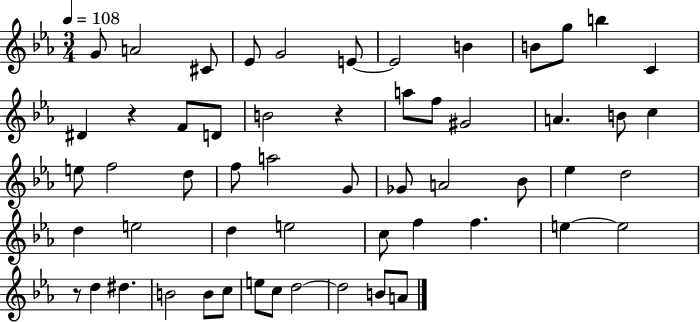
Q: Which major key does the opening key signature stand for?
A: Eb major